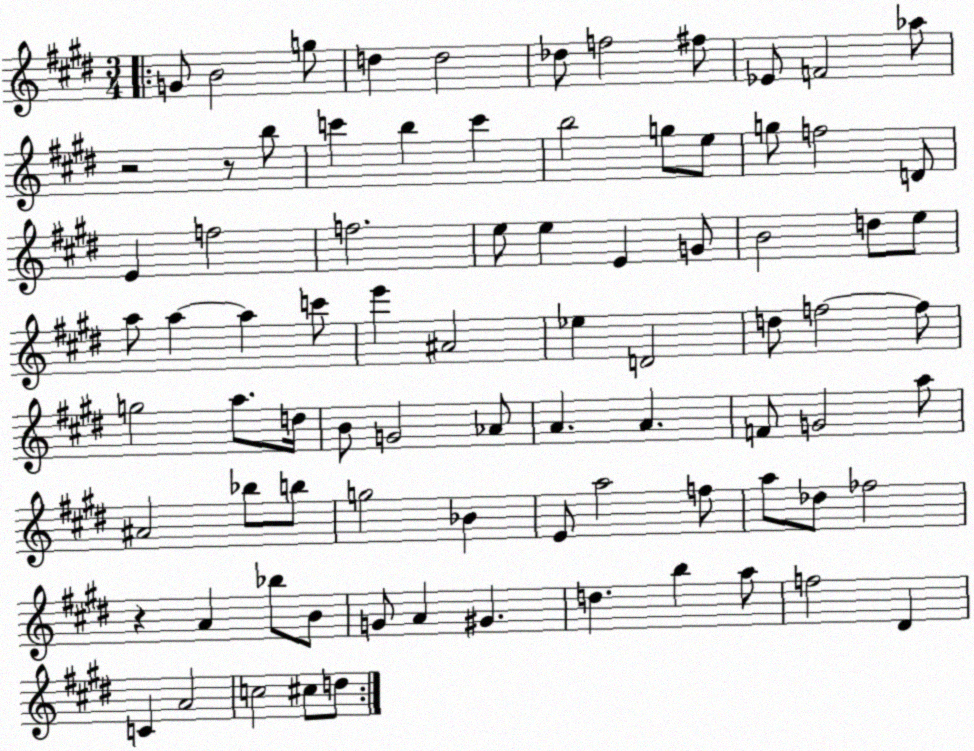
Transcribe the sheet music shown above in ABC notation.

X:1
T:
M:3/4
L:1/8
K:E
|: =G B4 =g | =d2 =d4 | _d =f4 ^f | _E =F4 _a |
z4 z b | =c'2 b2 =c'2 | b4 =g e | =g =f4 =D |
E2 =f4 | =f6 | e e2 E2 =G | B4 =d e |
a a2- a2 =c' | e'2 ^A4 | _e2 =D4 | =d =f4- =f |
=g4 a3/2 =d/2 | B =G4 _A | A3 A3 | =F =G4 a |
^A4 _b =b | =g4 _B2 | E a4 =f | a _d _f4 |
z2 A2 _b =B | =G A2 ^G3 | =d3 b2 a | =f4 D2 |
=C2 A4 | =c4 ^c =d :|